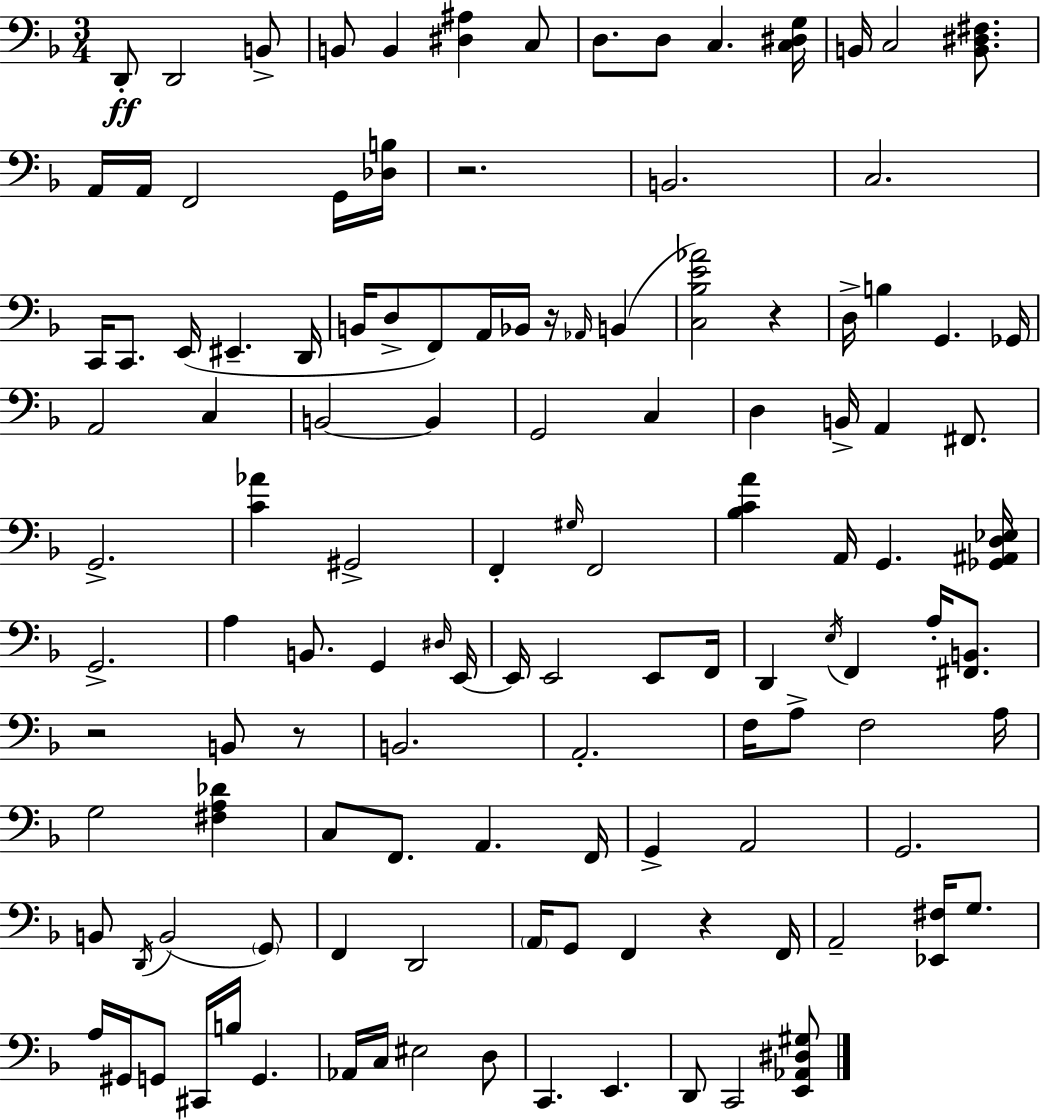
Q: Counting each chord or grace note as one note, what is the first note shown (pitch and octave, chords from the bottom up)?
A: D2